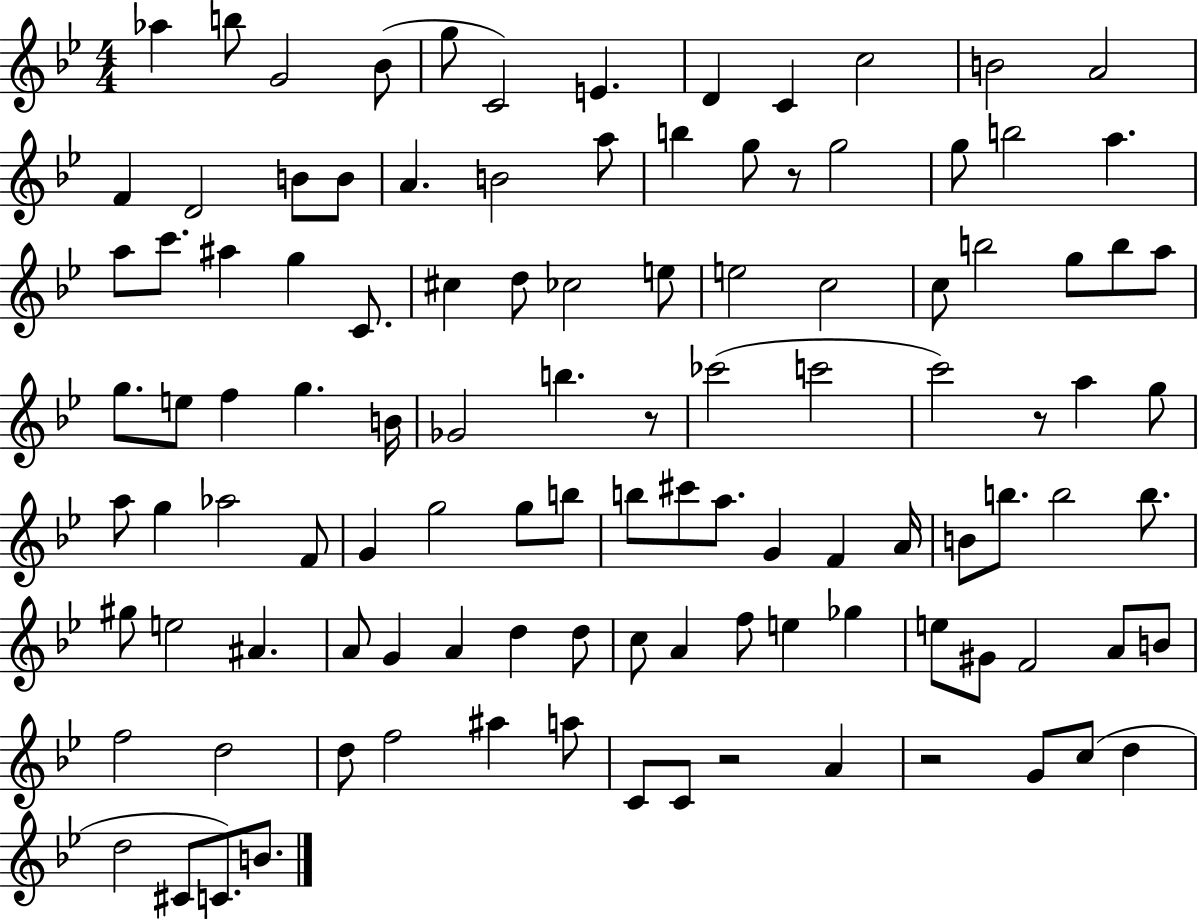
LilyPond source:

{
  \clef treble
  \numericTimeSignature
  \time 4/4
  \key bes \major
  aes''4 b''8 g'2 bes'8( | g''8 c'2) e'4. | d'4 c'4 c''2 | b'2 a'2 | \break f'4 d'2 b'8 b'8 | a'4. b'2 a''8 | b''4 g''8 r8 g''2 | g''8 b''2 a''4. | \break a''8 c'''8. ais''4 g''4 c'8. | cis''4 d''8 ces''2 e''8 | e''2 c''2 | c''8 b''2 g''8 b''8 a''8 | \break g''8. e''8 f''4 g''4. b'16 | ges'2 b''4. r8 | ces'''2( c'''2 | c'''2) r8 a''4 g''8 | \break a''8 g''4 aes''2 f'8 | g'4 g''2 g''8 b''8 | b''8 cis'''8 a''8. g'4 f'4 a'16 | b'8 b''8. b''2 b''8. | \break gis''8 e''2 ais'4. | a'8 g'4 a'4 d''4 d''8 | c''8 a'4 f''8 e''4 ges''4 | e''8 gis'8 f'2 a'8 b'8 | \break f''2 d''2 | d''8 f''2 ais''4 a''8 | c'8 c'8 r2 a'4 | r2 g'8 c''8( d''4 | \break d''2 cis'8 c'8.) b'8. | \bar "|."
}